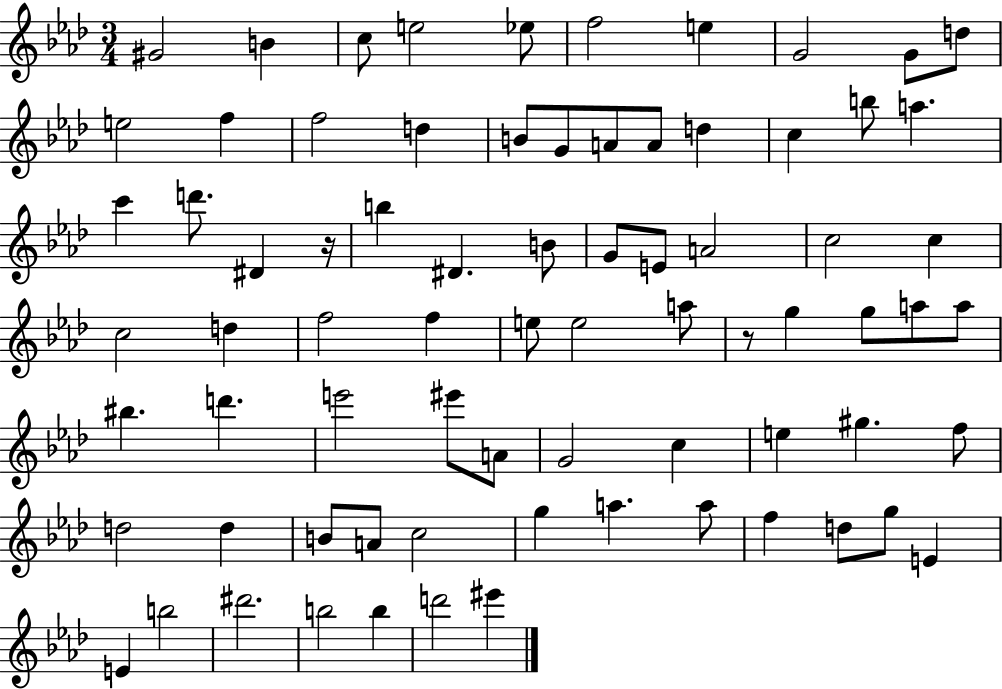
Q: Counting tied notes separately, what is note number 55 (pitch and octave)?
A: D5